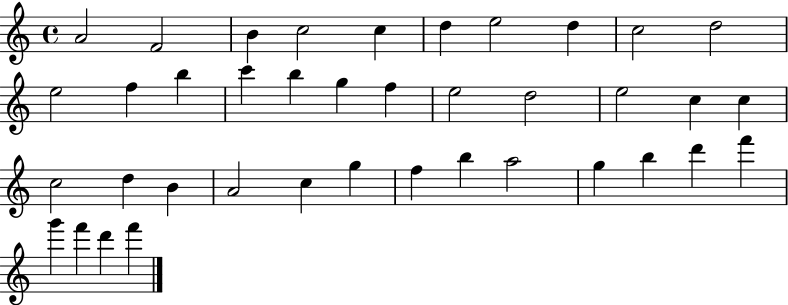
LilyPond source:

{
  \clef treble
  \time 4/4
  \defaultTimeSignature
  \key c \major
  a'2 f'2 | b'4 c''2 c''4 | d''4 e''2 d''4 | c''2 d''2 | \break e''2 f''4 b''4 | c'''4 b''4 g''4 f''4 | e''2 d''2 | e''2 c''4 c''4 | \break c''2 d''4 b'4 | a'2 c''4 g''4 | f''4 b''4 a''2 | g''4 b''4 d'''4 f'''4 | \break g'''4 f'''4 d'''4 f'''4 | \bar "|."
}